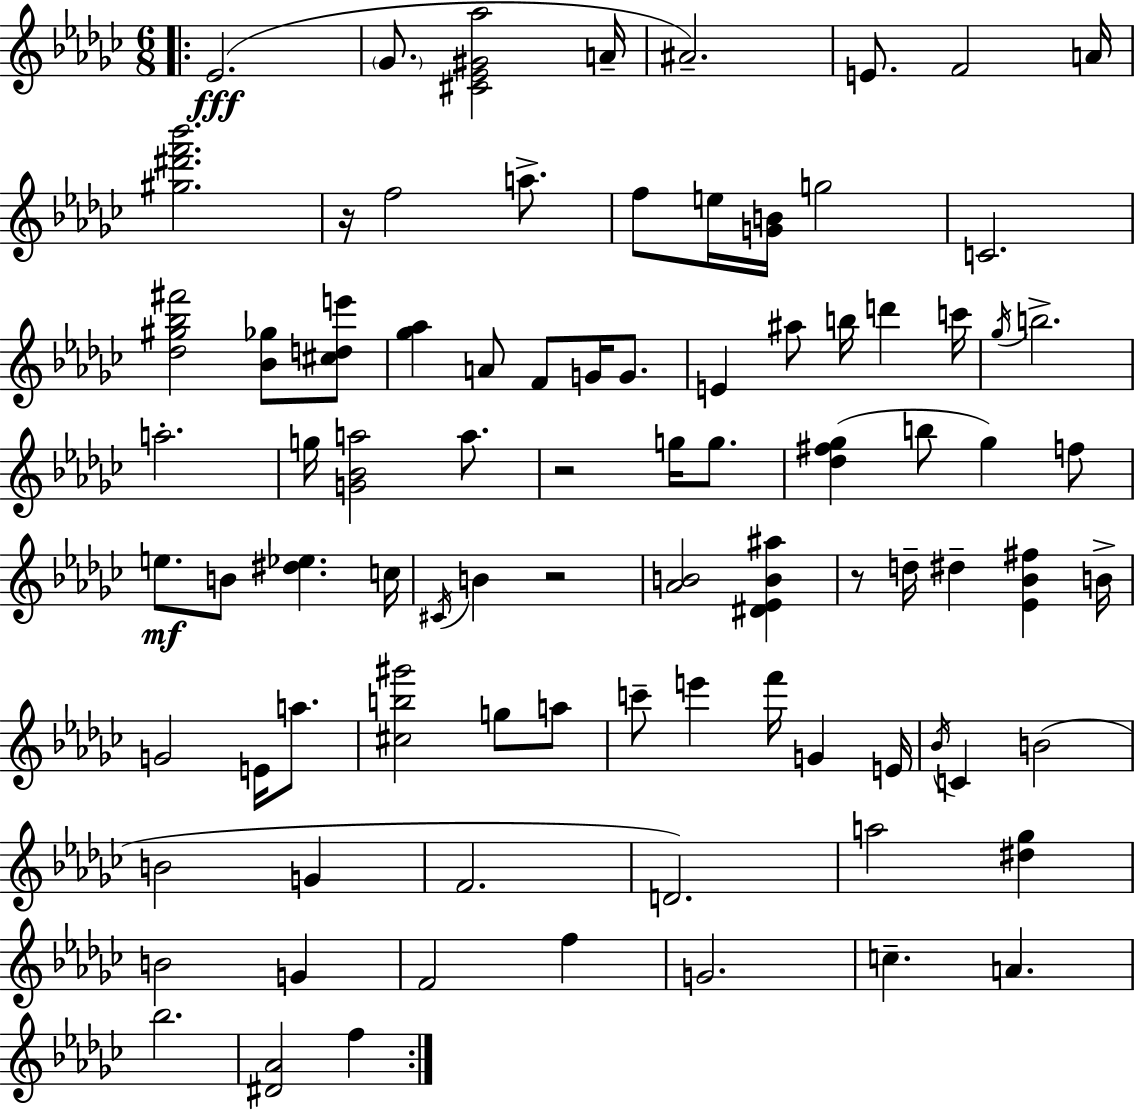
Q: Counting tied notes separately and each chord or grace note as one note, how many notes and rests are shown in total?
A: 87